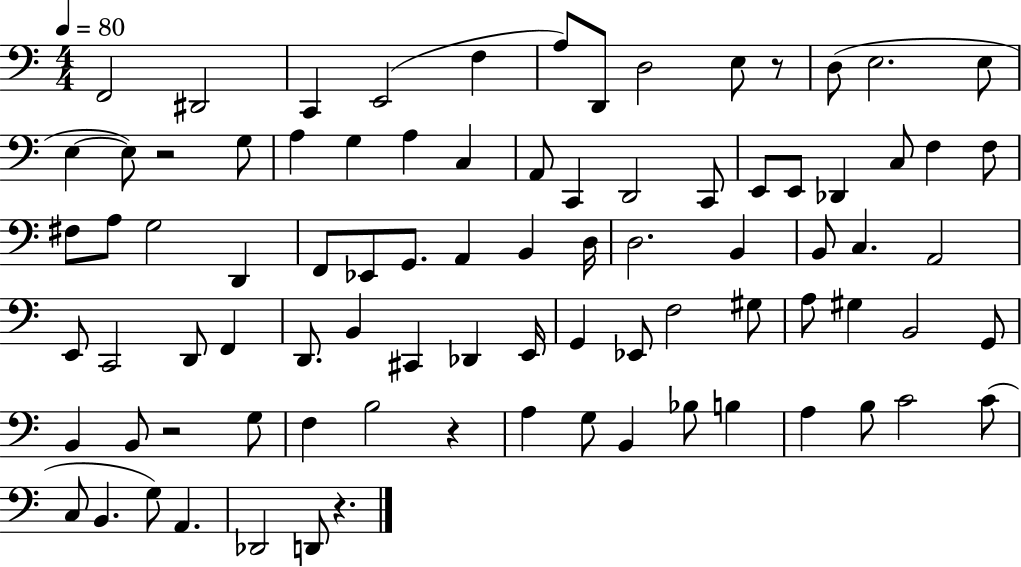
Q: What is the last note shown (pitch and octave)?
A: D2